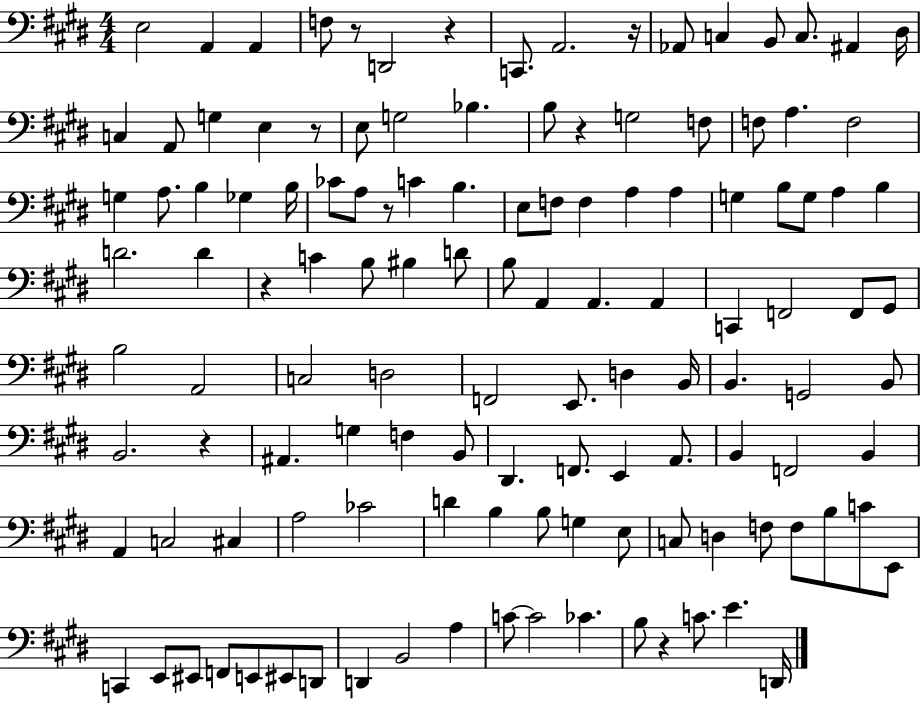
E3/h A2/q A2/q F3/e R/e D2/h R/q C2/e. A2/h. R/s Ab2/e C3/q B2/e C3/e. A#2/q D#3/s C3/q A2/e G3/q E3/q R/e E3/e G3/h Bb3/q. B3/e R/q G3/h F3/e F3/e A3/q. F3/h G3/q A3/e. B3/q Gb3/q B3/s Cb4/e A3/e R/e C4/q B3/q. E3/e F3/e F3/q A3/q A3/q G3/q B3/e G3/e A3/q B3/q D4/h. D4/q R/q C4/q B3/e B#3/q D4/e B3/e A2/q A2/q. A2/q C2/q F2/h F2/e G#2/e B3/h A2/h C3/h D3/h F2/h E2/e. D3/q B2/s B2/q. G2/h B2/e B2/h. R/q A#2/q. G3/q F3/q B2/e D#2/q. F2/e. E2/q A2/e. B2/q F2/h B2/q A2/q C3/h C#3/q A3/h Cb4/h D4/q B3/q B3/e G3/q E3/e C3/e D3/q F3/e F3/e B3/e C4/e E2/e C2/q E2/e E#2/e F2/e E2/e E#2/e D2/e D2/q B2/h A3/q C4/e C4/h Cb4/q. B3/e R/q C4/e. E4/q. D2/s